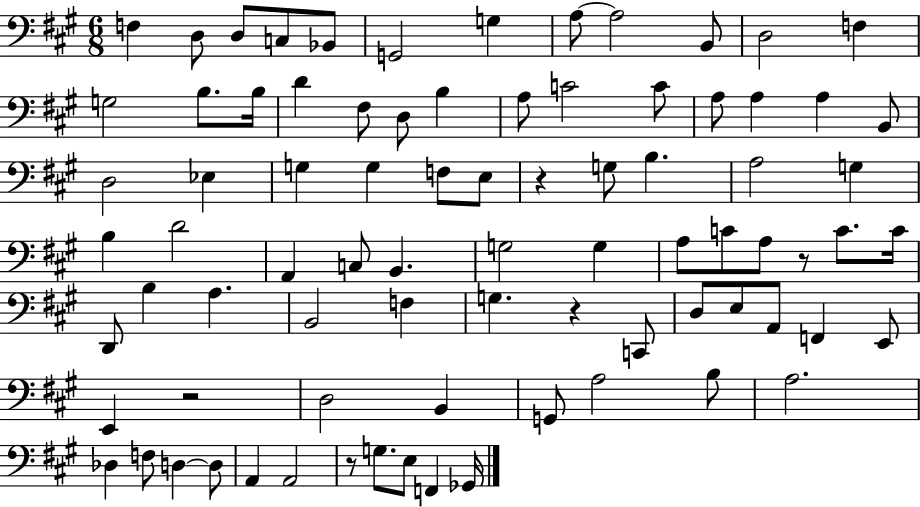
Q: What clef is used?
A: bass